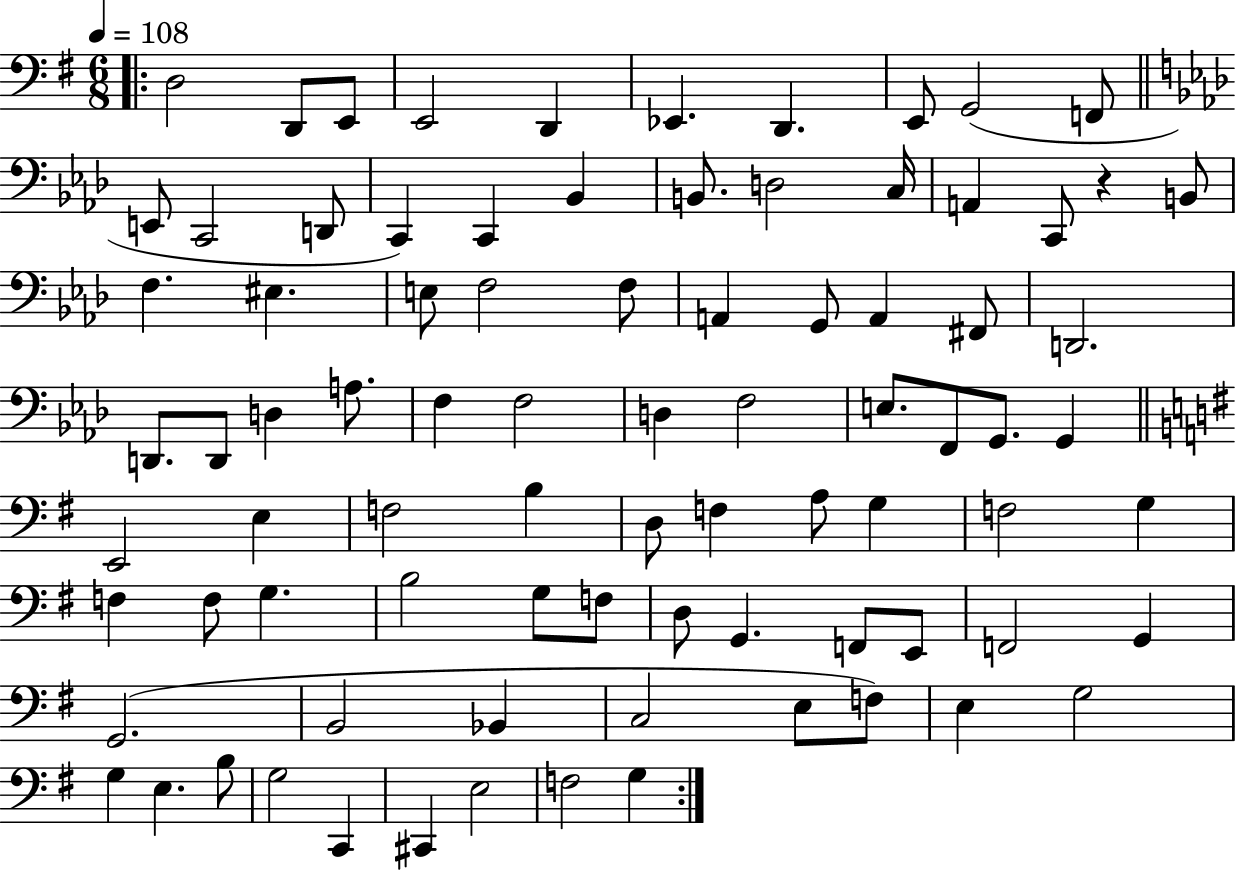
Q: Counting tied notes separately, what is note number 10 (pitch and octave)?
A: F2